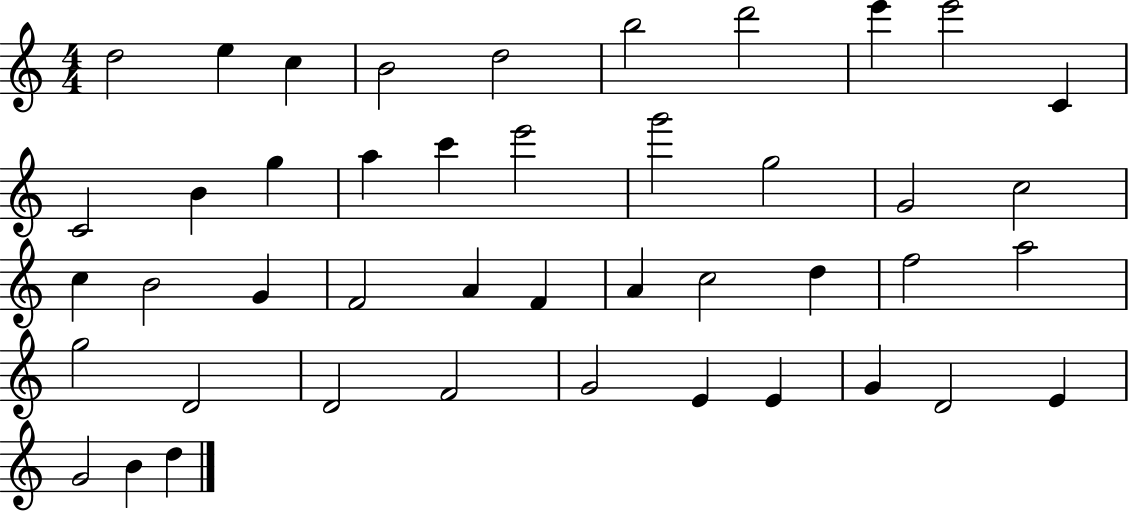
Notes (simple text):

D5/h E5/q C5/q B4/h D5/h B5/h D6/h E6/q E6/h C4/q C4/h B4/q G5/q A5/q C6/q E6/h G6/h G5/h G4/h C5/h C5/q B4/h G4/q F4/h A4/q F4/q A4/q C5/h D5/q F5/h A5/h G5/h D4/h D4/h F4/h G4/h E4/q E4/q G4/q D4/h E4/q G4/h B4/q D5/q